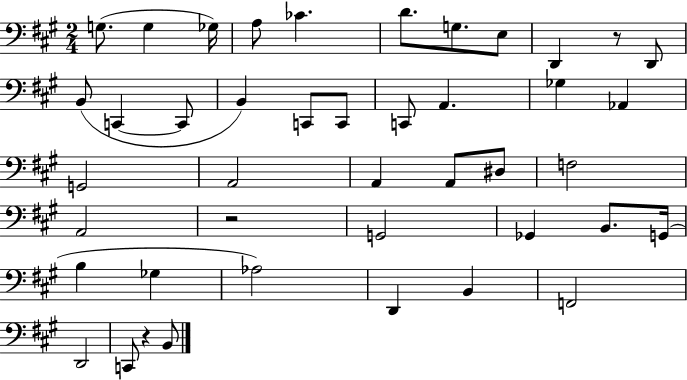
X:1
T:
M:2/4
L:1/8
K:A clef=bass
(=G,3/2 =G,2 _G,/2) | A, _C3 | D3/2 =G,3/2 E, | D,,2 z D,, |
(B,, =C,,2- =C,, | B,,2) =C,, =C,, | =C,, A,,3 | _G,2 _A,,2 |
=G,,4 | A,,4 | A,,2 A,, ^D, | =F,4 |
A,,4 | z4 | =G,,4 | _G,,2 B,,3/2 (=G,,/2 |
B,2 _G,2 | _A,4) | D,,2 B,,2 | =F,,4 |
D,,4 | =C,, z2 B,, |]